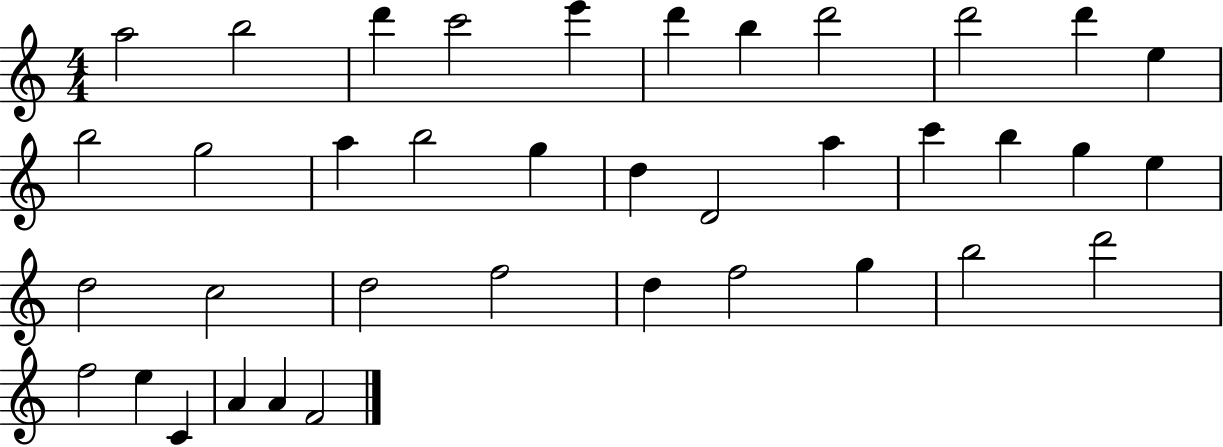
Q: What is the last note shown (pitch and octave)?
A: F4